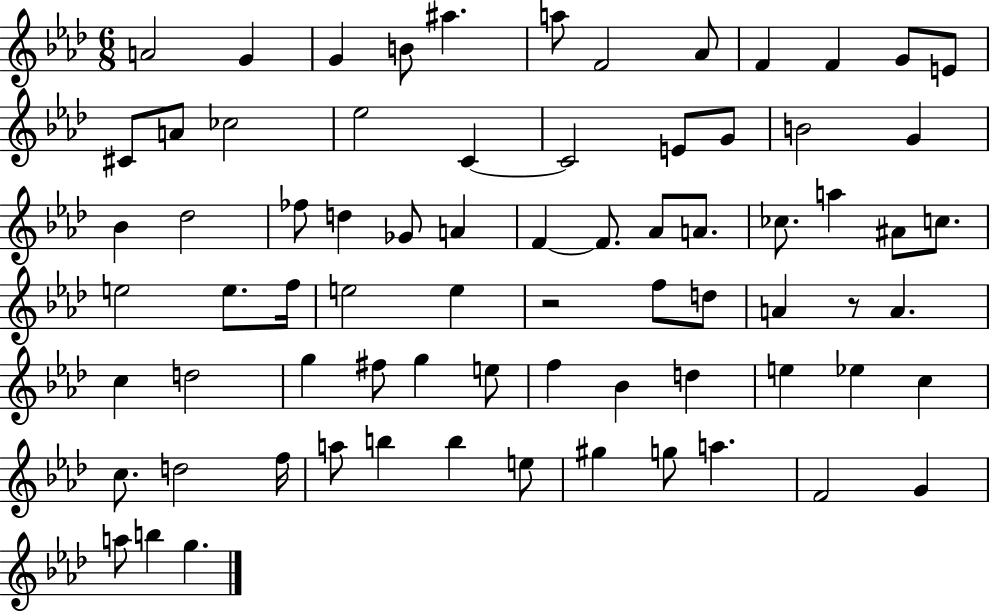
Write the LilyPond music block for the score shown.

{
  \clef treble
  \numericTimeSignature
  \time 6/8
  \key aes \major
  a'2 g'4 | g'4 b'8 ais''4. | a''8 f'2 aes'8 | f'4 f'4 g'8 e'8 | \break cis'8 a'8 ces''2 | ees''2 c'4~ | c'2 e'8 g'8 | b'2 g'4 | \break bes'4 des''2 | fes''8 d''4 ges'8 a'4 | f'4~ f'8. aes'8 a'8. | ces''8. a''4 ais'8 c''8. | \break e''2 e''8. f''16 | e''2 e''4 | r2 f''8 d''8 | a'4 r8 a'4. | \break c''4 d''2 | g''4 fis''8 g''4 e''8 | f''4 bes'4 d''4 | e''4 ees''4 c''4 | \break c''8. d''2 f''16 | a''8 b''4 b''4 e''8 | gis''4 g''8 a''4. | f'2 g'4 | \break a''8 b''4 g''4. | \bar "|."
}